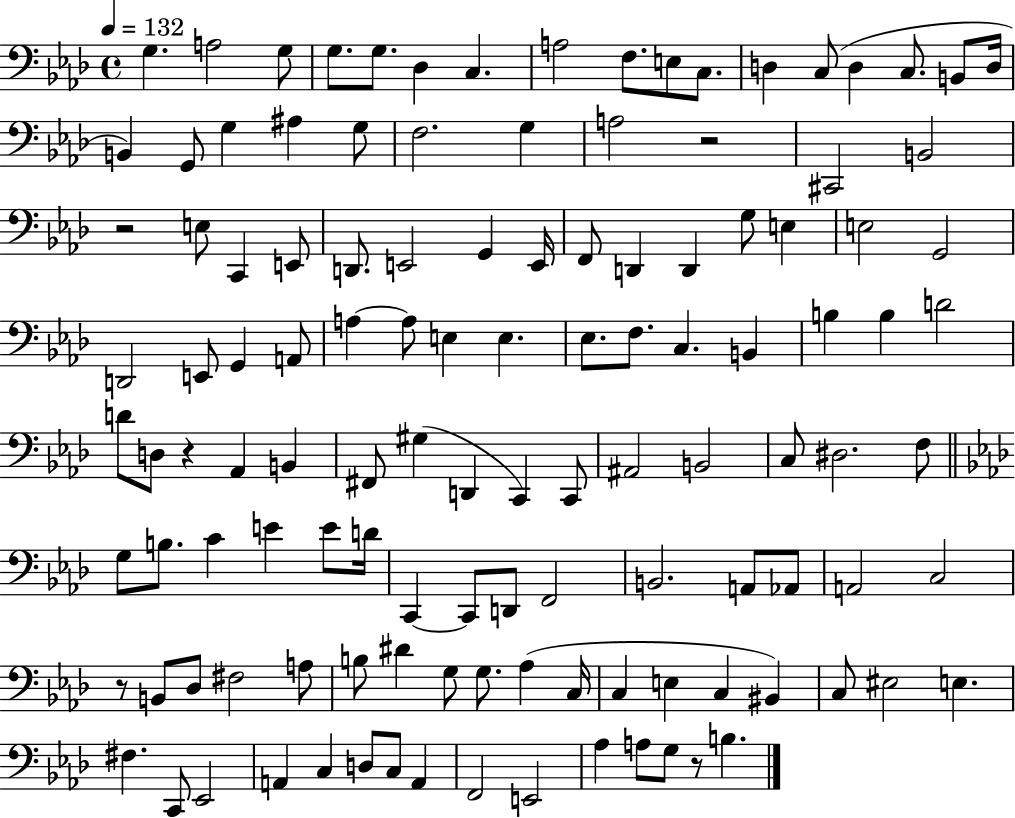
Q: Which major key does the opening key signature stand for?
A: Ab major